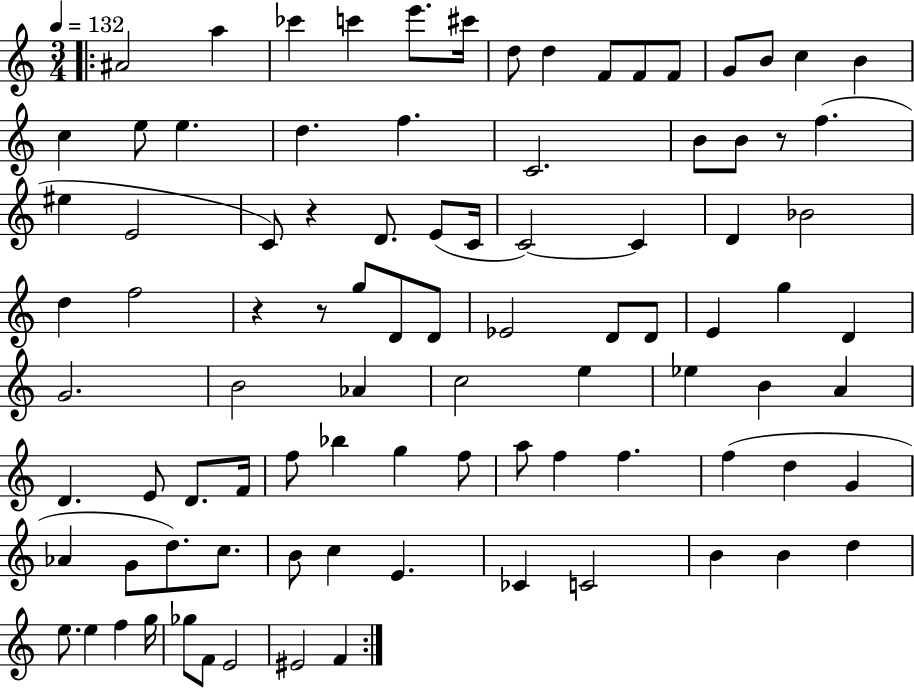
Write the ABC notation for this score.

X:1
T:
M:3/4
L:1/8
Q:1/4=132
K:C
|: ^A4 =a2 | _c'2 =c'2 e'3/2 ^c'/2 | d d2 F F F | G B c2 B2 |
c2 e e3 | d3 f3 | C6 | B B z (f3 |
^e2 =E4 | C) z2 D3/2 (E C/2 | C4-) C2 | D2 _B4 |
d2 f4 | z2 z g D D | _E4 D D | E2 g2 D2 |
G6 | B4 _A2 | c4 e2 | _e2 B2 A2 |
D3 E D3/2 F/2 | f _b2 g2 f | a f2 f3 | (f2 d2 G2 |
_A2 G d3/2) c3/2 | B c2 E3 | _C2 =C4 | B2 B2 d2 |
e3/2 e2 f2 g/2 | _g F E4 | ^E4 F2 :|